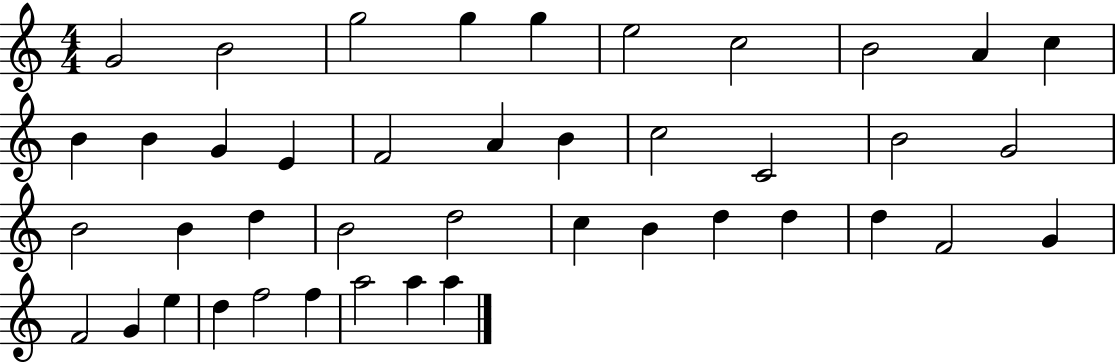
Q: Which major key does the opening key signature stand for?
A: C major